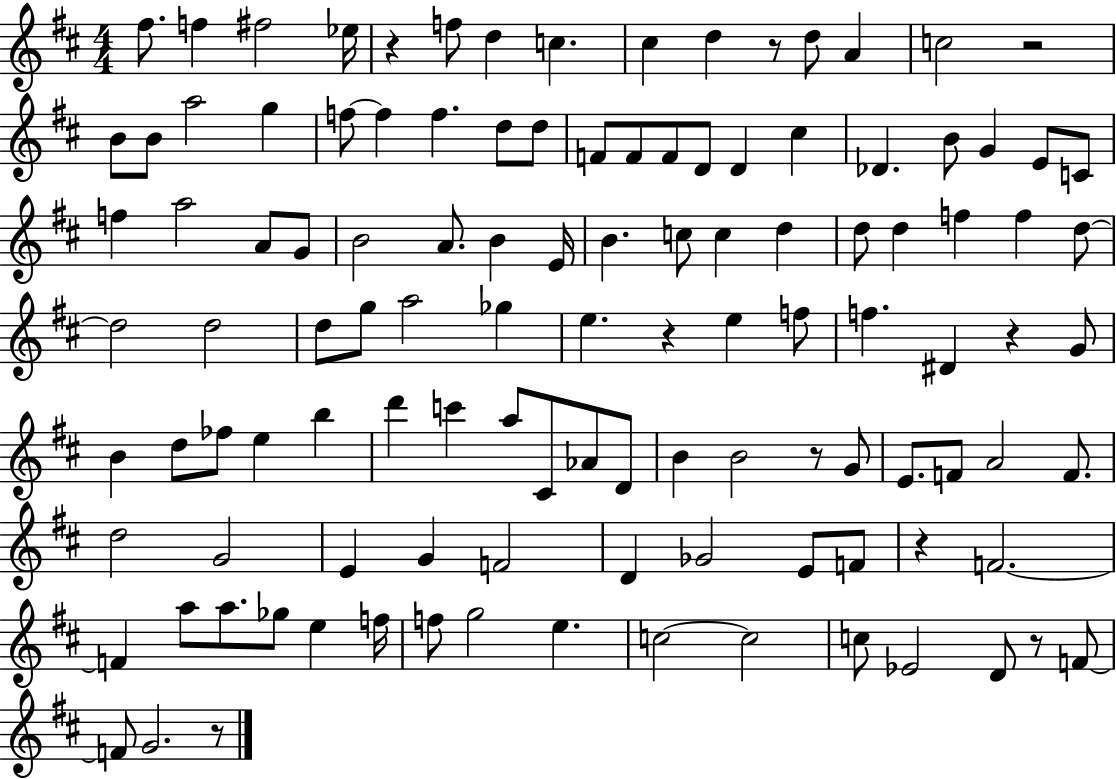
X:1
T:
M:4/4
L:1/8
K:D
f3/2 =f2 ^f4 _e/2 | z2 =f d2 =c3 | c2 d2 z d A2 | =c4 z4 |
B B a4 g2 | =f- =f2 =f3 d d | =F =F =F D D2 c2 | _D3 B G2 E =C |
=f2 a4 A G | B4 A3/2 B2 E/2 | B3 =c =c2 d2 | d d2 =f2 =f2 d- |
d4 d4 | d g a4 _g2 | e3 z2 e2 =f | =f3 ^D2 z2 G |
B2 d _f e2 b2 | d'2 =c'2 a ^C _A D | B2 B4 z G | E3/2 =F A4 =F3/2 |
d4 G4 | E2 G2 =F4 | D2 _G4 E =F | z2 =F6- |
=F2 a a3/2 _g e2 =f/2 | =f g4 e3 | =c4- =c4 | =c _E4 D z =F- |
=F G6 z |]